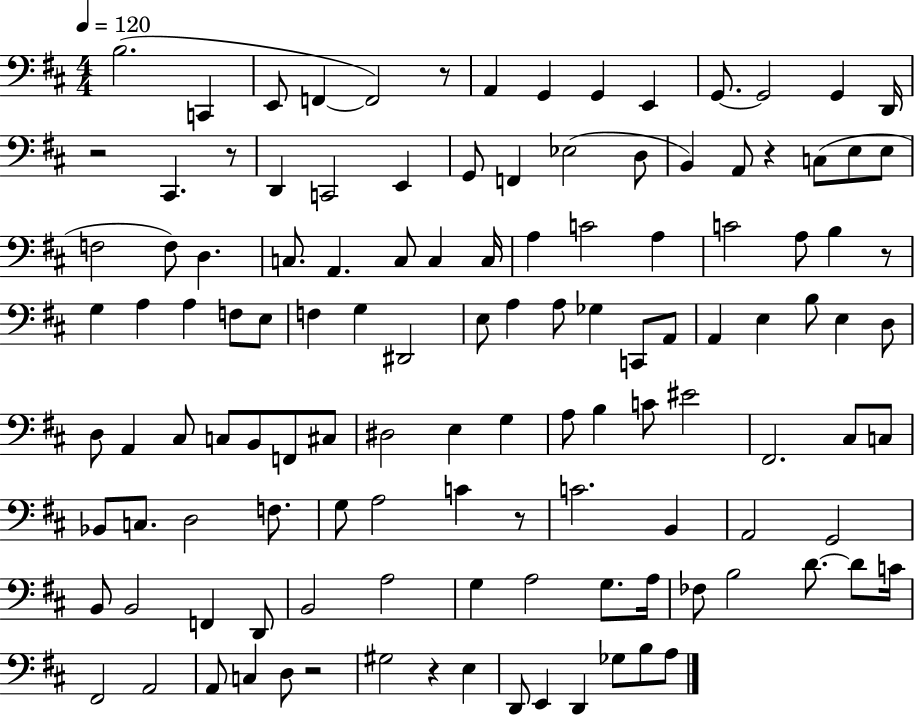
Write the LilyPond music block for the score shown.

{
  \clef bass
  \numericTimeSignature
  \time 4/4
  \key d \major
  \tempo 4 = 120
  b2.( c,4 | e,8 f,4~ f,2) r8 | a,4 g,4 g,4 e,4 | g,8.~ g,2 g,4 d,16 | \break r2 cis,4. r8 | d,4 c,2 e,4 | g,8 f,4 ees2( d8 | b,4) a,8 r4 c8( e8 e8 | \break f2 f8) d4. | c8. a,4. c8 c4 c16 | a4 c'2 a4 | c'2 a8 b4 r8 | \break g4 a4 a4 f8 e8 | f4 g4 dis,2 | e8 a4 a8 ges4 c,8 a,8 | a,4 e4 b8 e4 d8 | \break d8 a,4 cis8 c8 b,8 f,8 cis8 | dis2 e4 g4 | a8 b4 c'8 eis'2 | fis,2. cis8 c8 | \break bes,8 c8. d2 f8. | g8 a2 c'4 r8 | c'2. b,4 | a,2 g,2 | \break b,8 b,2 f,4 d,8 | b,2 a2 | g4 a2 g8. a16 | fes8 b2 d'8.~ d'8 c'16 | \break fis,2 a,2 | a,8 c4 d8 r2 | gis2 r4 e4 | d,8 e,4 d,4 ges8 b8 a8 | \break \bar "|."
}